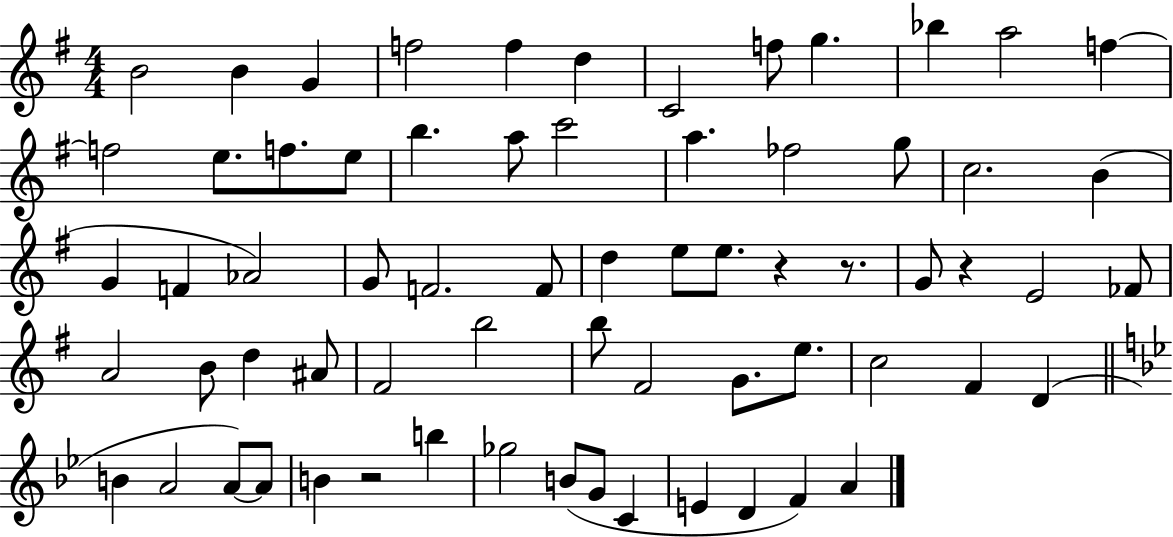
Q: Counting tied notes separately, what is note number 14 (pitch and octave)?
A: E5